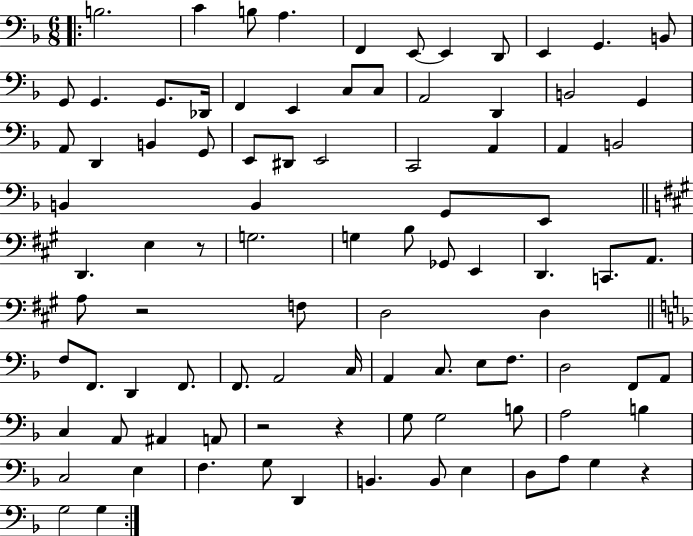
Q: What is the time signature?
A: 6/8